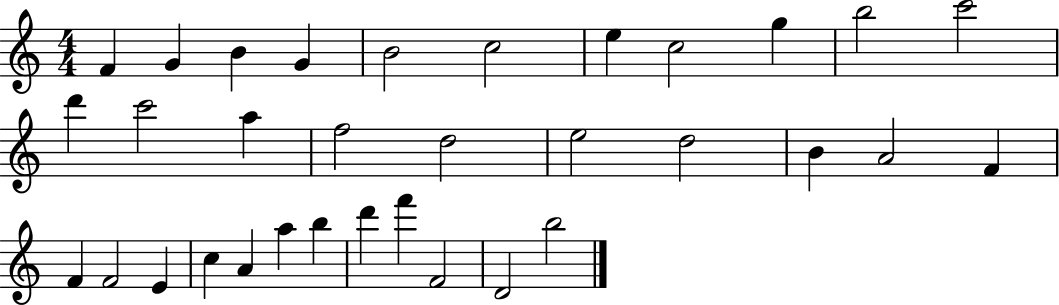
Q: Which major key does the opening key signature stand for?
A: C major